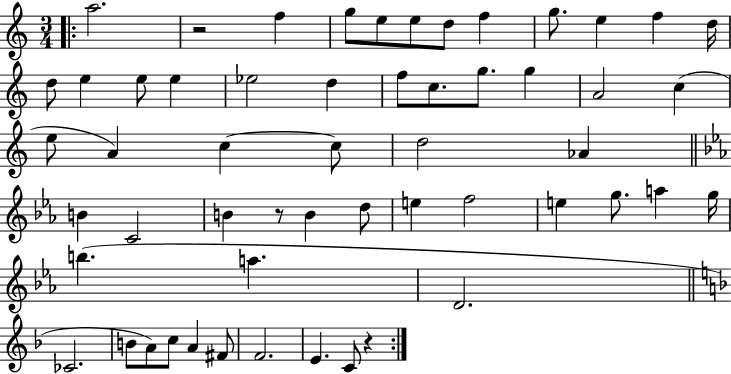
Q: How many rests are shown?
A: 3